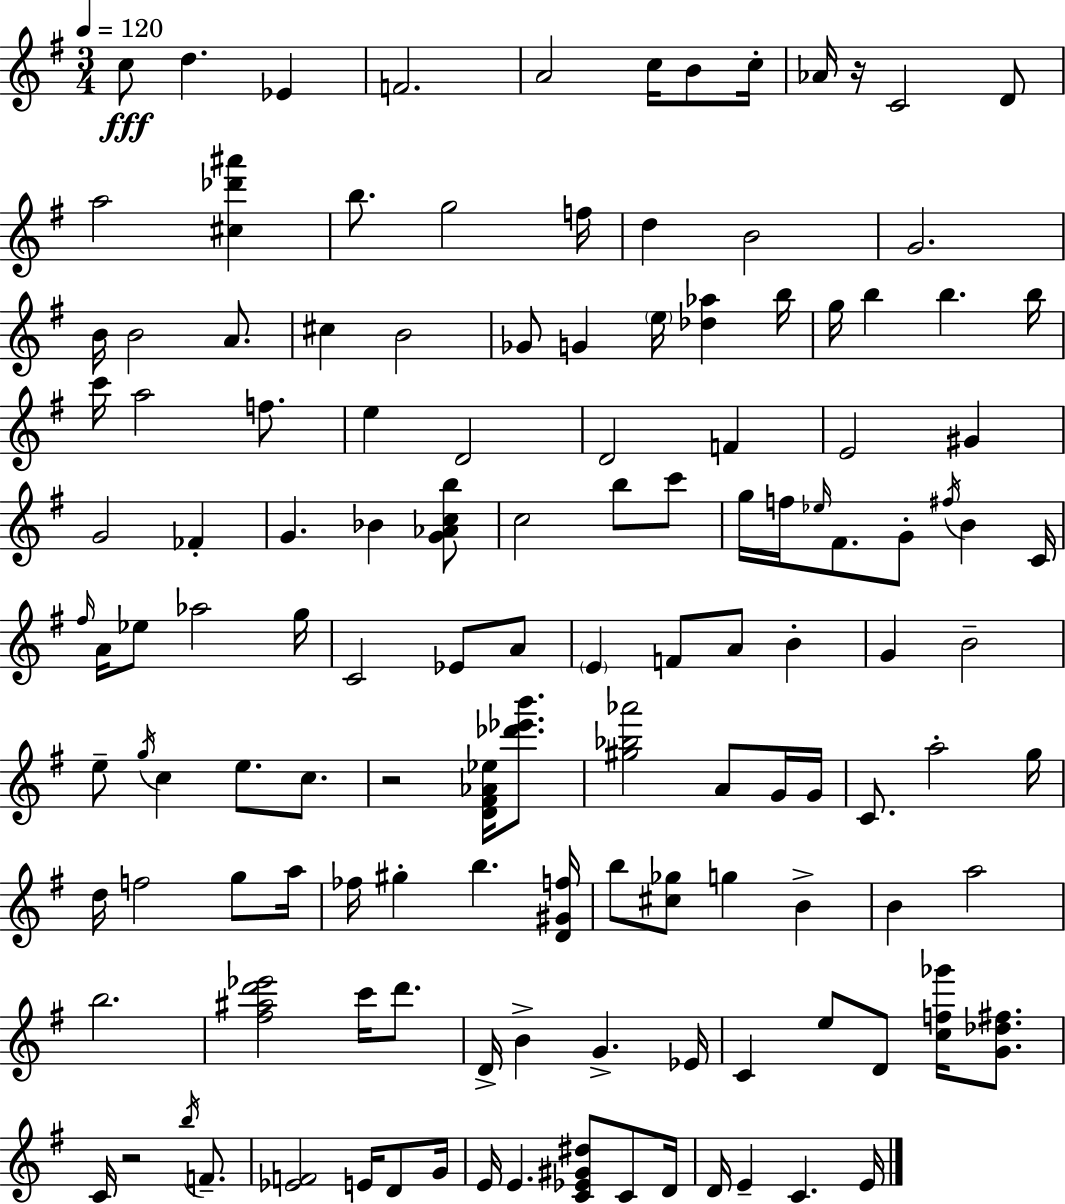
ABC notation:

X:1
T:
M:3/4
L:1/8
Q:1/4=120
K:G
!fff!c d3 _E2 | =F6 | A4 c/2 B .c/2 | _A/2 z/2 C4 D |
a4 [^c_d'^a']2 | b3/2 g4 =f/2 | d2 B4 | G6 |
B/2 B4 A3/2 | ^c2 B4 | _G =G2 e/2 [_d_a]2 b/2 | g/2 b2 b3 b/2 |
c'/2 a4 =f3/2 | e2 D4 | D4 =F2 | E4 ^G2 |
G4 ._F2 | G3 _B2 [G_Ac=b] | c4 b c' | g/2 =f/2 {_e/2} ^F3/2 .G {/^f/2} B2 C/2 |
{f/2} A/2 _e _a4 g/2 | C4 _E A | E2 =F A .B2 | G2 !tenuto!B4 |
!tenuto!e {/g/2} c2 e3/2 c3/2 | z4 [DF_A_e]/2 [_d'_e'b']3/2 | [^g_b_a']4 =A =G/2 =G/2 | C3/2 .a4 g/2 |
d/2 =f4 g a/2 | _f/2 .^g2 b3 [D^G=f]/2 | b [^c_g] =g2 !accent!B2 | B2 a4 |
b6 | [f^ad'_e']4 c'/2 d'3/2 | !accent!D/2 !accent!B2 !accent!G3 _E/2 | C2 e D [c=f_g']/2 [=G_d^f]3/2 |
C/2 z4 {/b/2} !tenuto!=F3/2 | [_E=F]4 =E/2 D G/2 | E/2 E3 [C_E^G^d] C =D/2 | D/2 !tenuto!E2 C3 E/2 |]